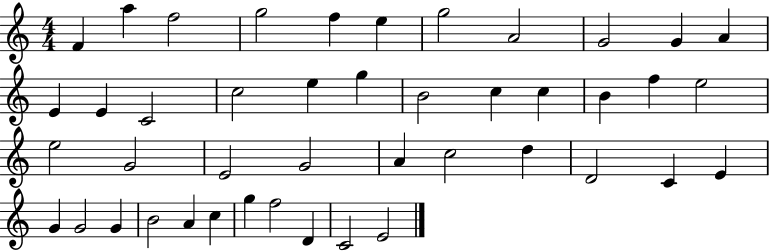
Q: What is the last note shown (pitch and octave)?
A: E4